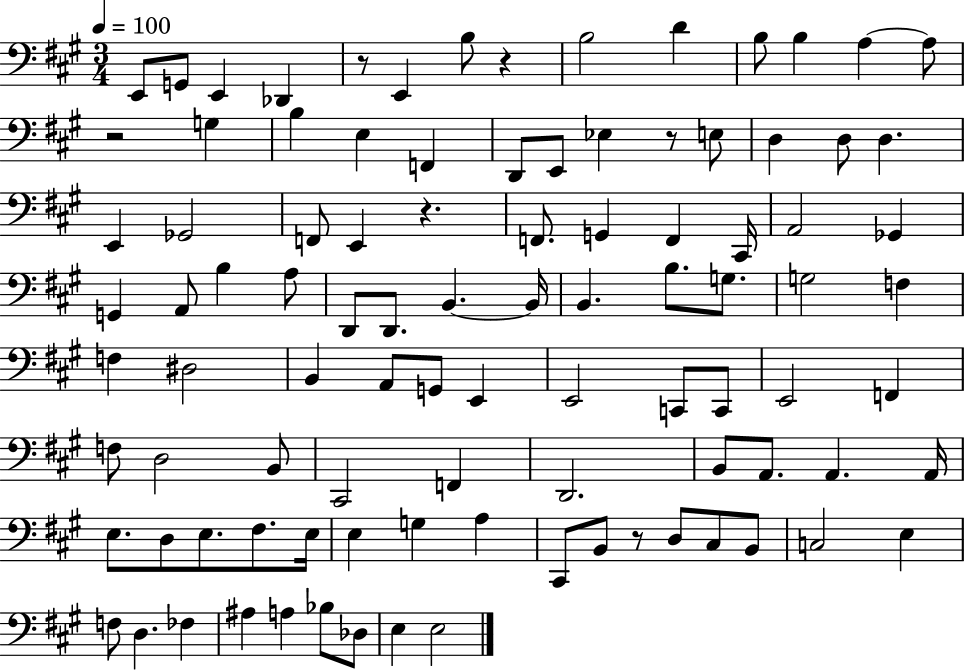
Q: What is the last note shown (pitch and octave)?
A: E3